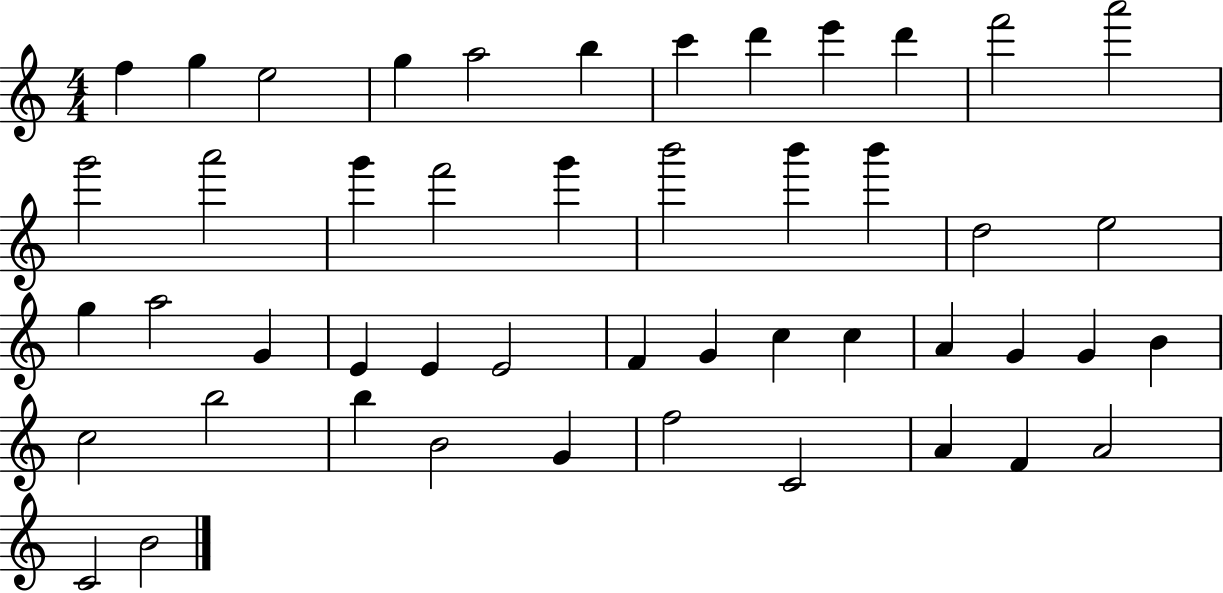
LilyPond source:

{
  \clef treble
  \numericTimeSignature
  \time 4/4
  \key c \major
  f''4 g''4 e''2 | g''4 a''2 b''4 | c'''4 d'''4 e'''4 d'''4 | f'''2 a'''2 | \break g'''2 a'''2 | g'''4 f'''2 g'''4 | b'''2 b'''4 b'''4 | d''2 e''2 | \break g''4 a''2 g'4 | e'4 e'4 e'2 | f'4 g'4 c''4 c''4 | a'4 g'4 g'4 b'4 | \break c''2 b''2 | b''4 b'2 g'4 | f''2 c'2 | a'4 f'4 a'2 | \break c'2 b'2 | \bar "|."
}